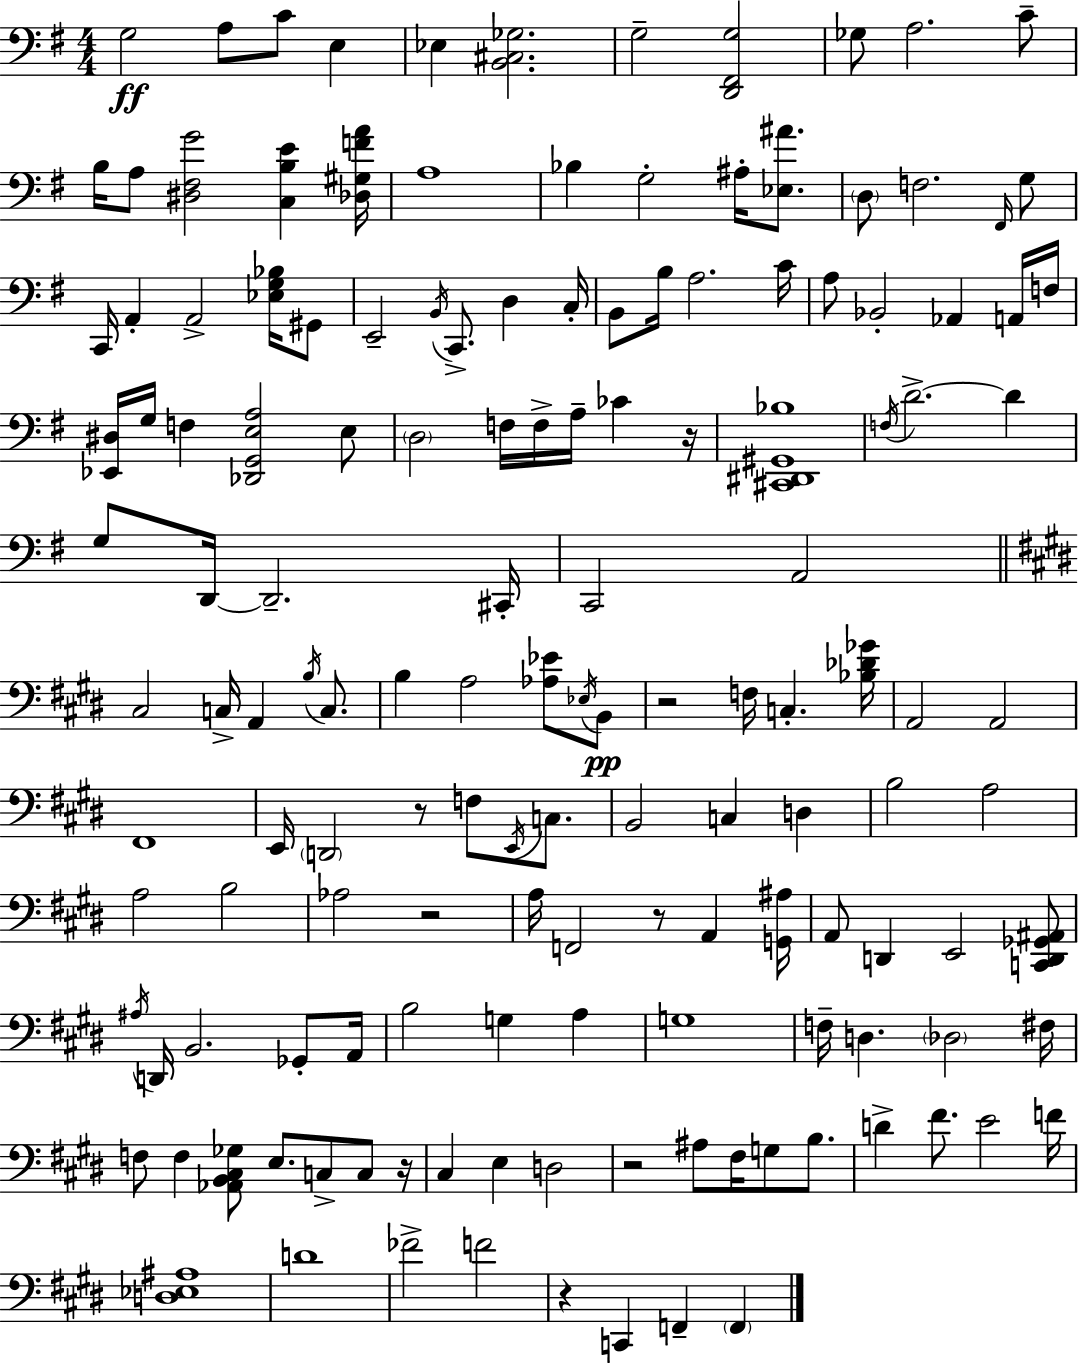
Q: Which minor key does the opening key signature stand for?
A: E minor